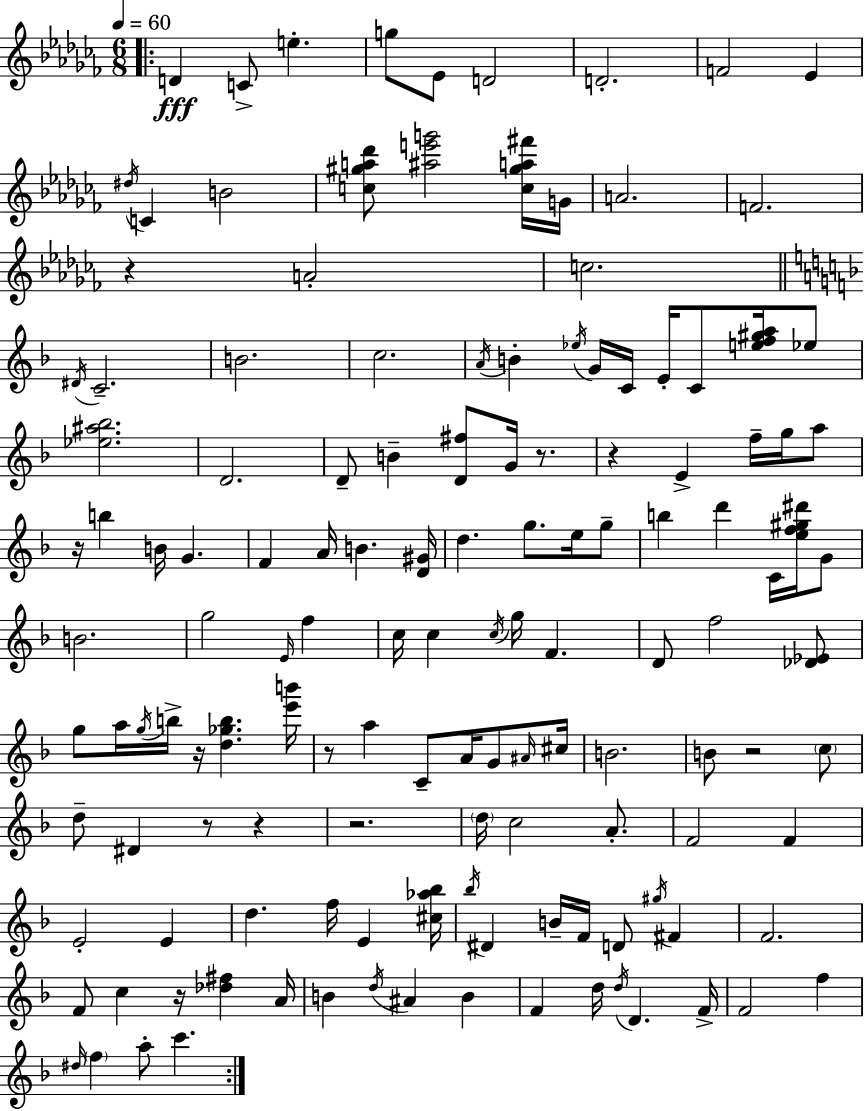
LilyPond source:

{
  \clef treble
  \numericTimeSignature
  \time 6/8
  \key aes \minor
  \tempo 4 = 60
  \repeat volta 2 { \bar ".|:" d'4\fff c'8-> e''4.-. | g''8 ees'8 d'2 | d'2.-. | f'2 ees'4 | \break \acciaccatura { dis''16 } c'4 b'2 | <c'' gis'' a'' des'''>8 <ais'' e''' g'''>2 <c'' gis'' a'' fis'''>16 g'16 | a'2. | f'2. | \break r4 a'2-. | c''2. | \bar "||" \break \key f \major \acciaccatura { dis'16 } c'2.-- | b'2. | c''2. | \acciaccatura { a'16 } b'4-. \acciaccatura { ees''16 } g'16 c'16 e'16-. c'8 <e'' f'' gis'' a''>16 ees''8 | \break <ees'' ais'' bes''>2. | d'2. | d'8-- b'4-- <d' fis''>8 g'16 r8. | r4 e'4-> f''16-- g''16 a''8 | \break r16 b''4 b'16 g'4. | f'4 a'16 b'4. <d' gis'>16 | d''4. g''8. e''16 g''8-- | b''4 d'''4 c'16 <e'' f'' gis'' dis'''>16 g'8 | \break b'2. | g''2 \grace { e'16 } f''4 | c''16 c''4 \acciaccatura { c''16 } g''16 f'4. | d'8 f''2 <des' ees'>8 | \break g''8 a''16 \acciaccatura { g''16 } b''16-> r16 <d'' ges'' b''>4. <e''' b'''>16 | r8 a''4 c'8-- a'16 g'8 \grace { ais'16 } cis''16 | b'2. | b'8 r2 \parenthesize c''8 | \break d''8-- dis'4 r8 r4 | r2. | \parenthesize d''16 c''2 a'8.-. | f'2 f'4 | \break e'2-. e'4 | d''4. f''16 e'4 <cis'' aes'' bes''>16 | \acciaccatura { bes''16 } dis'4 b'16-- f'16 d'8 \acciaccatura { gis''16 } fis'4 | f'2. | \break f'8 c''4 r16 <des'' fis''>4 a'16 | b'4 \acciaccatura { d''16 } ais'4 b'4 | f'4 d''16 \acciaccatura { d''16 } d'4. f'16-> | f'2 f''4 | \break \grace { dis''16 } \parenthesize f''4 a''8-. c'''4. | }
}